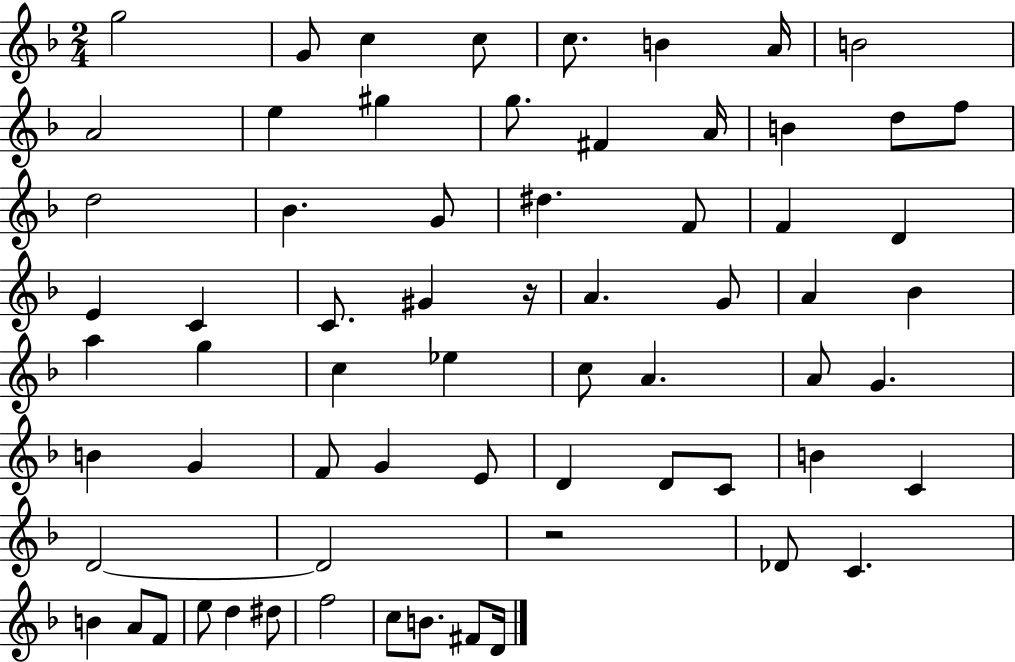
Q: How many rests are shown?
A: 2